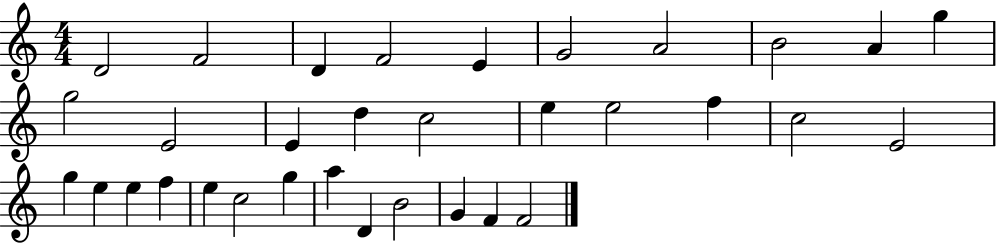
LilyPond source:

{
  \clef treble
  \numericTimeSignature
  \time 4/4
  \key c \major
  d'2 f'2 | d'4 f'2 e'4 | g'2 a'2 | b'2 a'4 g''4 | \break g''2 e'2 | e'4 d''4 c''2 | e''4 e''2 f''4 | c''2 e'2 | \break g''4 e''4 e''4 f''4 | e''4 c''2 g''4 | a''4 d'4 b'2 | g'4 f'4 f'2 | \break \bar "|."
}